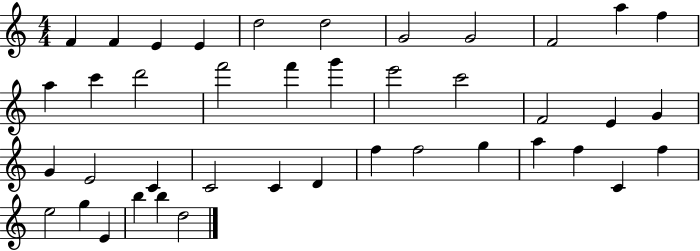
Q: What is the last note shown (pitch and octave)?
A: D5